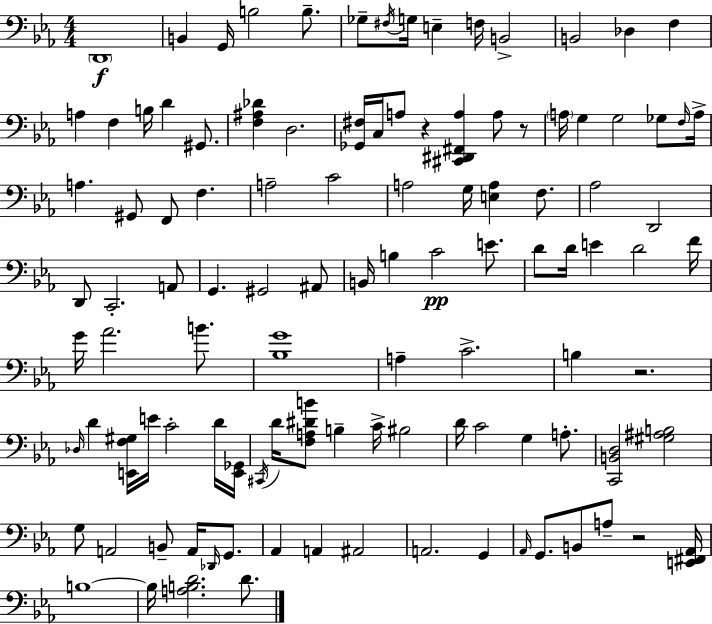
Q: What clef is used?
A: bass